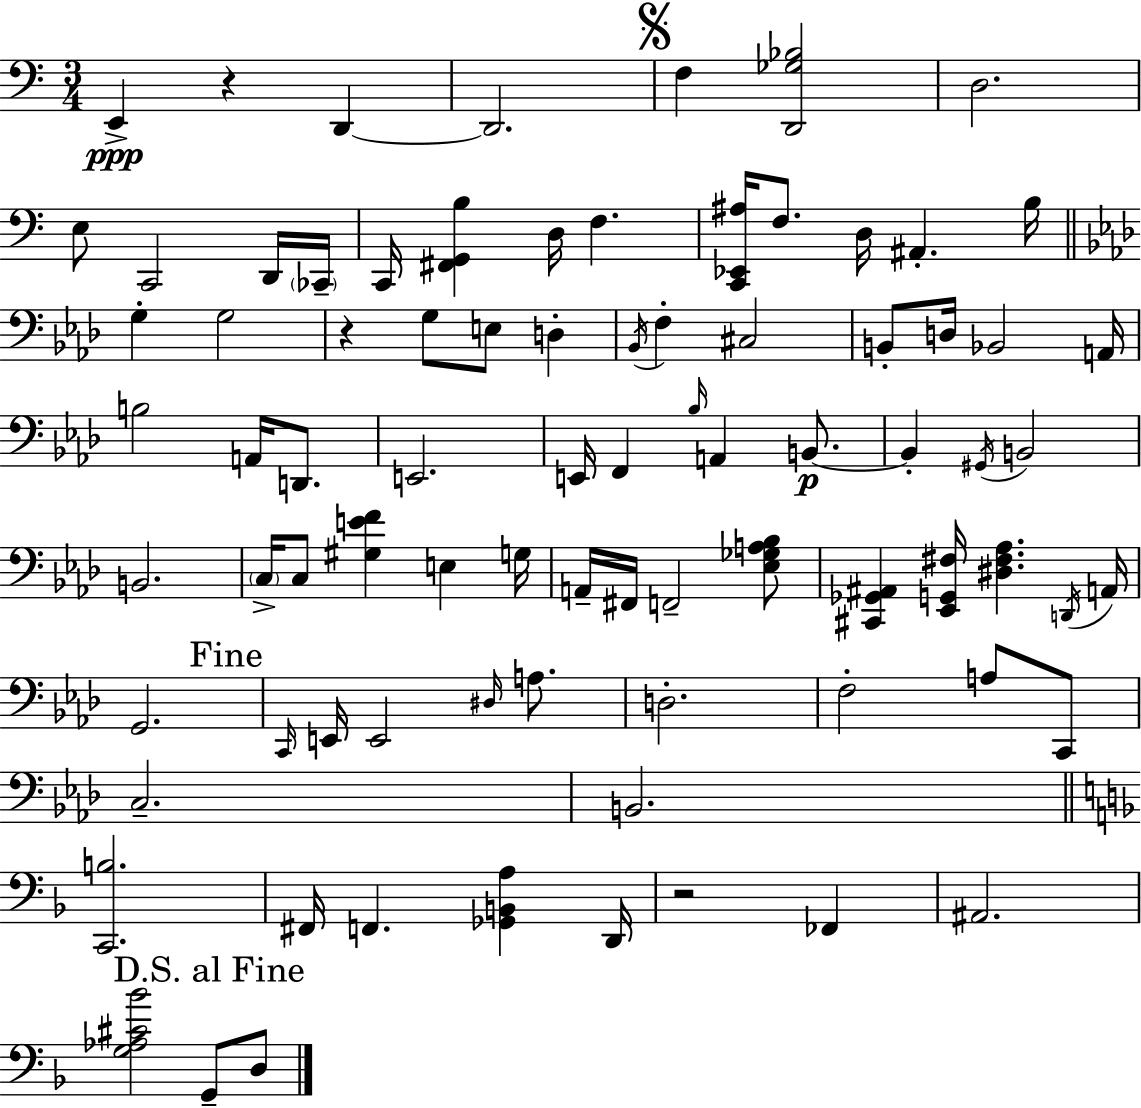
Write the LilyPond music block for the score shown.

{
  \clef bass
  \numericTimeSignature
  \time 3/4
  \key c \major
  e,4->\ppp r4 d,4~ | d,2. | \mark \markup { \musicglyph "scripts.segno" } f4 <d, ges bes>2 | d2. | \break e8 c,2 d,16 \parenthesize ces,16-- | c,16 <fis, g, b>4 d16 f4. | <c, ees, ais>16 f8. d16 ais,4.-. b16 | \bar "||" \break \key aes \major g4-. g2 | r4 g8 e8 d4-. | \acciaccatura { bes,16 } f4-. cis2 | b,8-. d16 bes,2 a,16 | \break b2 a,16 d,8. | e,2. | e,16 f,4 \grace { bes16 } a,4 b,8.~\p | b,4-. \acciaccatura { gis,16 } b,2 | \break b,2. | \parenthesize c16-> c8 <gis e' f'>4 e4 g16 | a,16-- fis,16 f,2-- <ees ges a bes>8 | <cis, ges, ais,>4 <ees, g, fis>16 <dis fis aes>4. \acciaccatura { d,16 } a,16 | \break g,2. | \once \override Score.RehearsalMark.break-visibility = #begin-of-line-invisible \once \override Score.RehearsalMark.self-alignment-X = #RIGHT \mark "Fine" \grace { c,16 } e,16 e,2 \grace { dis16 } a8. | d2.-. | f2-. a8 c,8 | \break c2.-- | b,2. | \bar "||" \break \key f \major <c, b>2. | fis,16 f,4. <ges, b, a>4 d,16 | r2 fes,4 | ais,2. | \break <g aes cis' bes'>2 g,8-- d8 | \once \override Score.RehearsalMark.break-visibility = #begin-of-line-invisible \once \override Score.RehearsalMark.self-alignment-X = #RIGHT \mark "D.S. al Fine" \bar "|."
}